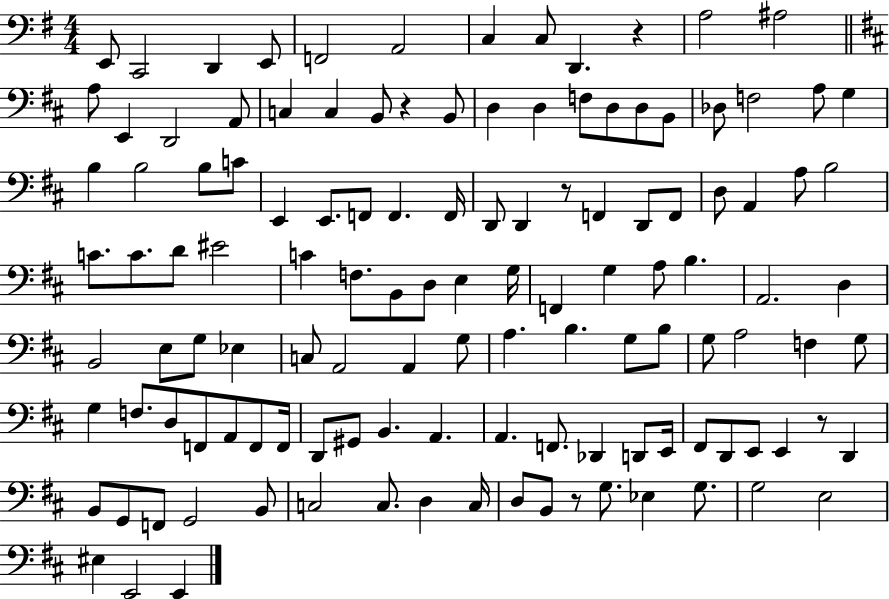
{
  \clef bass
  \numericTimeSignature
  \time 4/4
  \key g \major
  e,8 c,2 d,4 e,8 | f,2 a,2 | c4 c8 d,4. r4 | a2 ais2 | \break \bar "||" \break \key b \minor a8 e,4 d,2 a,8 | c4 c4 b,8 r4 b,8 | d4 d4 f8 d8 d8 b,8 | des8 f2 a8 g4 | \break b4 b2 b8 c'8 | e,4 e,8. f,8 f,4. f,16 | d,8 d,4 r8 f,4 d,8 f,8 | d8 a,4 a8 b2 | \break c'8. c'8. d'8 eis'2 | c'4 f8. b,8 d8 e4 g16 | f,4 g4 a8 b4. | a,2. d4 | \break b,2 e8 g8 ees4 | c8 a,2 a,4 g8 | a4. b4. g8 b8 | g8 a2 f4 g8 | \break g4 f8. d8 f,8 a,8 f,8 f,16 | d,8 gis,8 b,4. a,4. | a,4. f,8. des,4 d,8 e,16 | fis,8 d,8 e,8 e,4 r8 d,4 | \break b,8 g,8 f,8 g,2 b,8 | c2 c8. d4 c16 | d8 b,8 r8 g8. ees4 g8. | g2 e2 | \break eis4 e,2 e,4 | \bar "|."
}